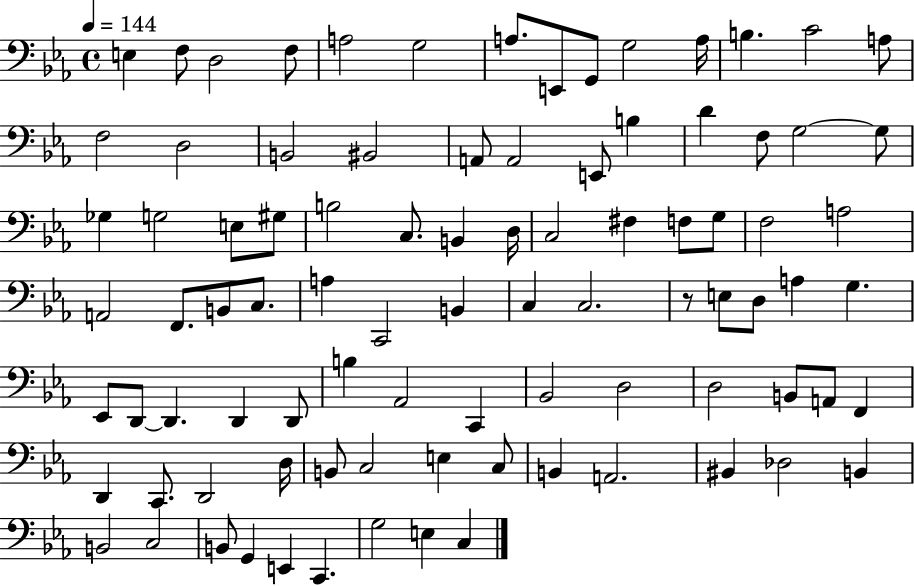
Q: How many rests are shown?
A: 1